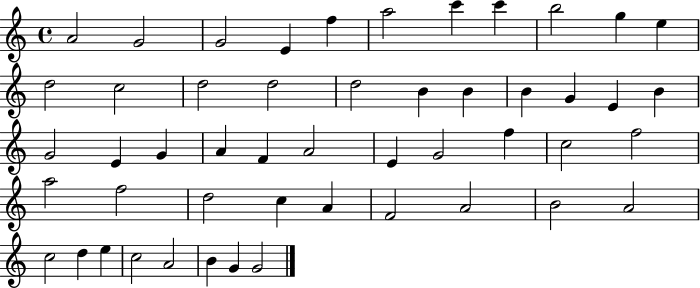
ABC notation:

X:1
T:
M:C
L:1/8
K:C
A4 G4 | G4 E2 f2 | a4 c'2 c'2 | b4 g2 e2 |
d4 c4 | d4 d4 | d4 B2 B2 | B2 G2 E2 B2 |
G4 E2 G2 | A2 F2 A4 | E2 G4 f2 | c4 f4 |
a4 f4 | d4 c2 A2 | F4 A4 | B4 A4 |
c4 d2 e2 | c4 A4 | B2 G2 G4 |]